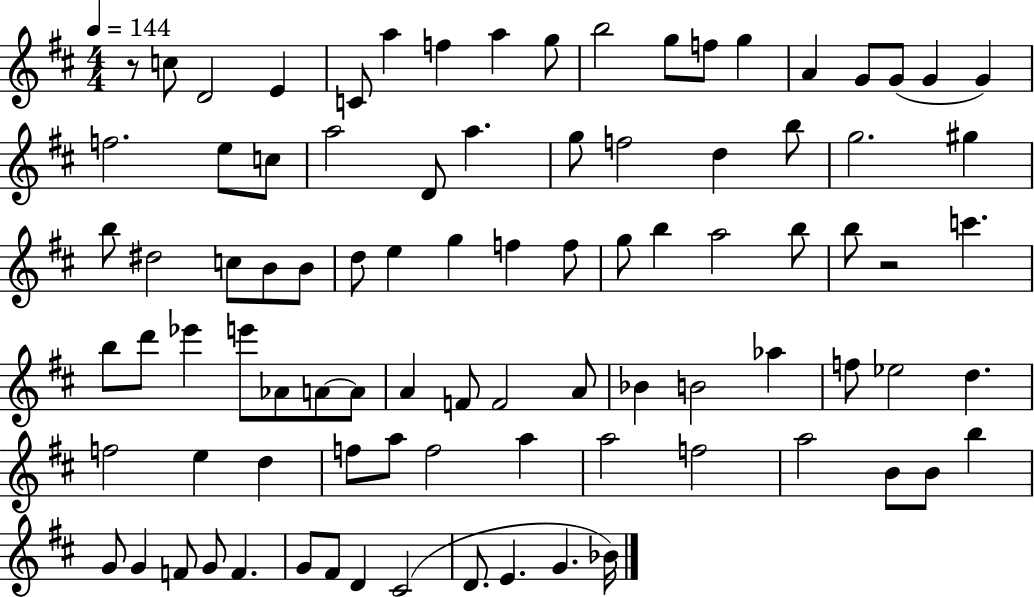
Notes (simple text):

R/e C5/e D4/h E4/q C4/e A5/q F5/q A5/q G5/e B5/h G5/e F5/e G5/q A4/q G4/e G4/e G4/q G4/q F5/h. E5/e C5/e A5/h D4/e A5/q. G5/e F5/h D5/q B5/e G5/h. G#5/q B5/e D#5/h C5/e B4/e B4/e D5/e E5/q G5/q F5/q F5/e G5/e B5/q A5/h B5/e B5/e R/h C6/q. B5/e D6/e Eb6/q E6/e Ab4/e A4/e A4/e A4/q F4/e F4/h A4/e Bb4/q B4/h Ab5/q F5/e Eb5/h D5/q. F5/h E5/q D5/q F5/e A5/e F5/h A5/q A5/h F5/h A5/h B4/e B4/e B5/q G4/e G4/q F4/e G4/e F4/q. G4/e F#4/e D4/q C#4/h D4/e. E4/q. G4/q. Bb4/s